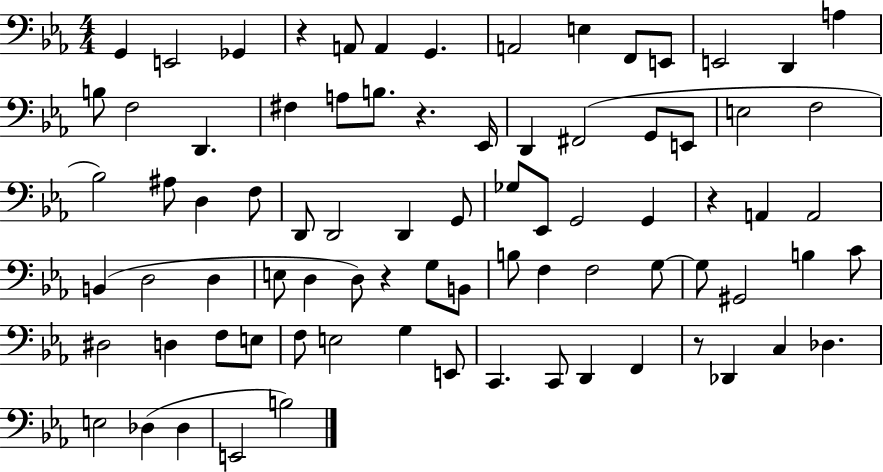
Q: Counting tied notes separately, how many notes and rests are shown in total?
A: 81